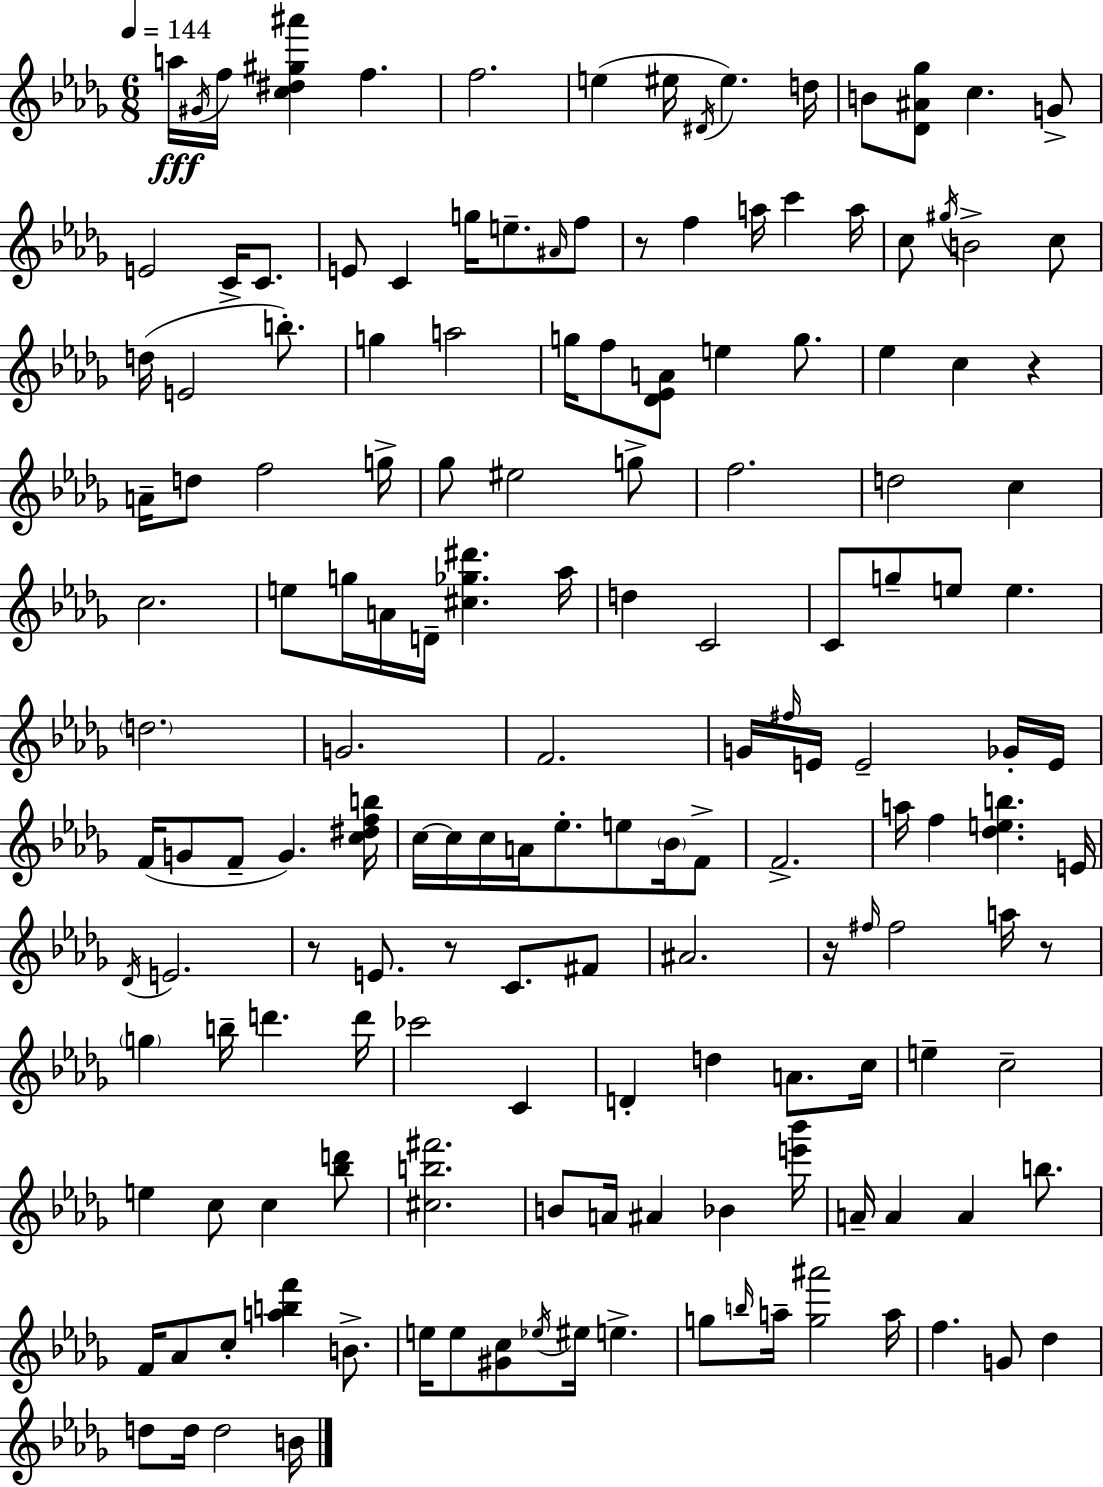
X:1
T:
M:6/8
L:1/8
Q:1/4=144
K:Bbm
!fff!=a/2 {/^G/2} f/2 [c^d^g^a']2 f3 | f6 | (=e2 ^e/2 {/^D/2} ^e3) =d/2 | =B [D^Ag] c3 !accent!=G |
=E4 !accent!C/2 C3/2 | =E C2 =g/2 !tenuto!=e3/2 {^A/2} f | z f2 =a/2 c'2 =a/2 | c {/^g/2} !accent!=B4 c |
(=d/2 =E4 .=b3/2) | =g2 =a4 | =g/2 f [DE=A] =e2 =g3/2 | e2 c2 z2 |
!tenuto!=A/2 =d f4 !accent!=g/2 | g ^e4 !accent!=g | f6 | =d4 c2 |
c6 | =e =g/2 =A/2 !tenuto!=D/2 [^c_g^d']3 _a/2 | =d2 C4 | C !tenuto!=g =e =e3 |
=d6 | =G6 | F6 | =G/2 {^f/2} =E/2 !tenuto!=E4 ._G/2 =E/2 |
(F/2 =G !tenuto!F =G3) [c^df=b]/2 | c/2- c/2 c/2 =A/2 .e3/2 =e B/2 !accent!F | !accent!F6 | =a/2 f2 [d=e=b]3 =E/2 |
{/D/2} =E6 | z =E3/2 z C3/2 ^F | ^A6 | z/2 {^f/2} ^f4 =a/2 z |
=g2 !tenuto!=b/2 =d'3 =d'/2 | _c'4 =C2 | .=D2 =d2 =A3/2 c/2 | !tenuto!=e2 !tenuto!c4 |
=e2 c c2 [b=d'] | [^c=b^f']6 | =B =A/2 ^A2 _B2 [=e'_b']/2 | !tenuto!=A/2 =A2 =A2 =b3/2 |
F/2 A .c [=a=bf']2 !accent!=B3/2 | =e/2 =e [^Gc] {/_e/2} ^e/2 !accent!=e3 | =g {=b/2} !tenuto!=a/2 [=g^a']4 =a/2 | f3 =G d2 |
=d =d/2 =d4 =B/2 |]